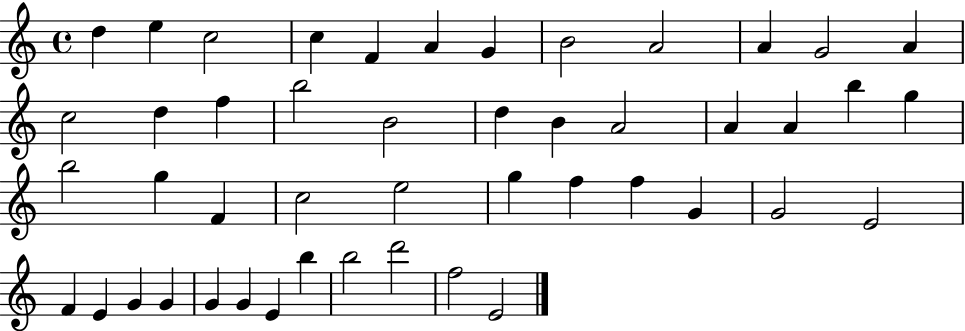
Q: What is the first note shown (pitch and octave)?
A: D5